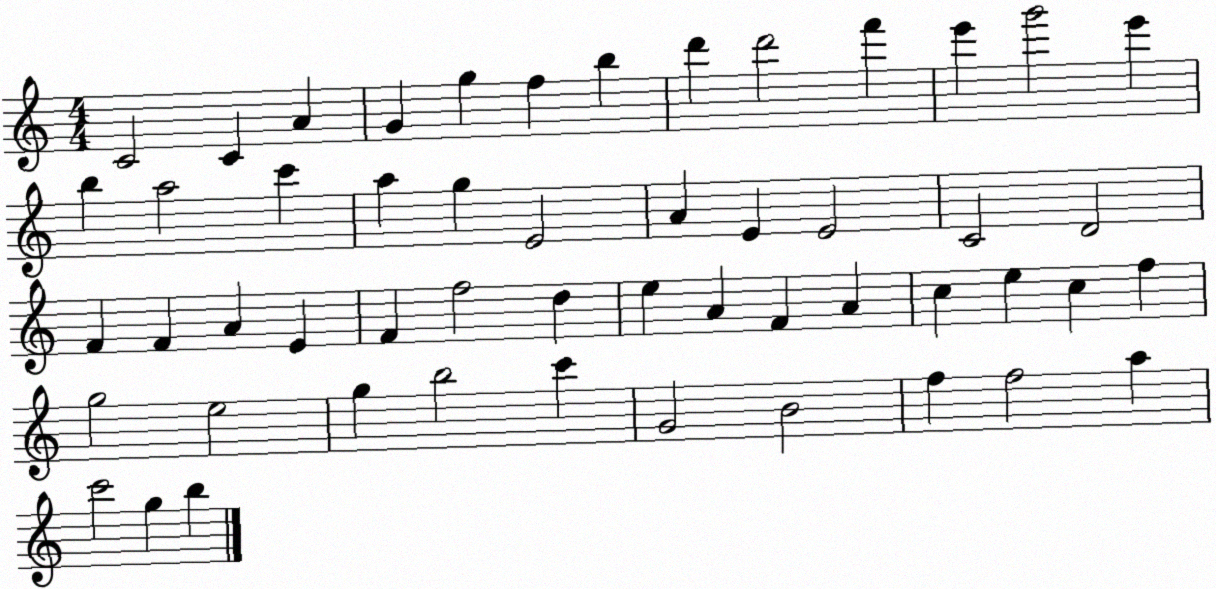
X:1
T:
M:4/4
L:1/8
K:C
C4 C2 A2 | G2 g2 f2 b2 | d'2 d'4 f'2 | e'2 g'4 e'2 |
b2 a4 c'2 | a2 g2 E4 | A2 E2 E4 | C4 D4 |
F2 F2 A2 E2 | F2 f4 d2 | e2 A2 F2 A2 | c2 e2 c2 f2 |
g4 e4 | g2 b4 c'2 | G4 B4 | f2 f4 a2 |
c'4 g2 b2 |]